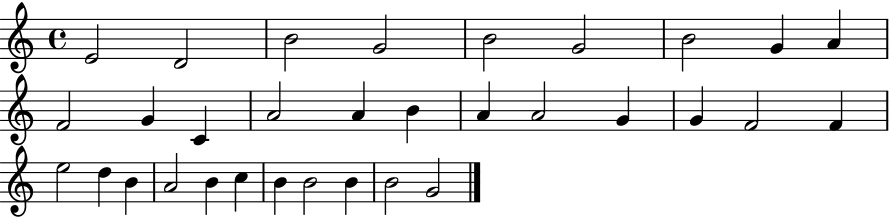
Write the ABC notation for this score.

X:1
T:
M:C
L:1/8
K:C
E4 D4 | B4 G4 | B4 G4 | B4 G2 A2 |
F4 G2 C2 | A4 A2 B2 | A2 A4 G2 | G2 F4 F2 |
e4 d2 B2 | A4 B2 c2 | B2 B4 B2 | B4 G4 |]